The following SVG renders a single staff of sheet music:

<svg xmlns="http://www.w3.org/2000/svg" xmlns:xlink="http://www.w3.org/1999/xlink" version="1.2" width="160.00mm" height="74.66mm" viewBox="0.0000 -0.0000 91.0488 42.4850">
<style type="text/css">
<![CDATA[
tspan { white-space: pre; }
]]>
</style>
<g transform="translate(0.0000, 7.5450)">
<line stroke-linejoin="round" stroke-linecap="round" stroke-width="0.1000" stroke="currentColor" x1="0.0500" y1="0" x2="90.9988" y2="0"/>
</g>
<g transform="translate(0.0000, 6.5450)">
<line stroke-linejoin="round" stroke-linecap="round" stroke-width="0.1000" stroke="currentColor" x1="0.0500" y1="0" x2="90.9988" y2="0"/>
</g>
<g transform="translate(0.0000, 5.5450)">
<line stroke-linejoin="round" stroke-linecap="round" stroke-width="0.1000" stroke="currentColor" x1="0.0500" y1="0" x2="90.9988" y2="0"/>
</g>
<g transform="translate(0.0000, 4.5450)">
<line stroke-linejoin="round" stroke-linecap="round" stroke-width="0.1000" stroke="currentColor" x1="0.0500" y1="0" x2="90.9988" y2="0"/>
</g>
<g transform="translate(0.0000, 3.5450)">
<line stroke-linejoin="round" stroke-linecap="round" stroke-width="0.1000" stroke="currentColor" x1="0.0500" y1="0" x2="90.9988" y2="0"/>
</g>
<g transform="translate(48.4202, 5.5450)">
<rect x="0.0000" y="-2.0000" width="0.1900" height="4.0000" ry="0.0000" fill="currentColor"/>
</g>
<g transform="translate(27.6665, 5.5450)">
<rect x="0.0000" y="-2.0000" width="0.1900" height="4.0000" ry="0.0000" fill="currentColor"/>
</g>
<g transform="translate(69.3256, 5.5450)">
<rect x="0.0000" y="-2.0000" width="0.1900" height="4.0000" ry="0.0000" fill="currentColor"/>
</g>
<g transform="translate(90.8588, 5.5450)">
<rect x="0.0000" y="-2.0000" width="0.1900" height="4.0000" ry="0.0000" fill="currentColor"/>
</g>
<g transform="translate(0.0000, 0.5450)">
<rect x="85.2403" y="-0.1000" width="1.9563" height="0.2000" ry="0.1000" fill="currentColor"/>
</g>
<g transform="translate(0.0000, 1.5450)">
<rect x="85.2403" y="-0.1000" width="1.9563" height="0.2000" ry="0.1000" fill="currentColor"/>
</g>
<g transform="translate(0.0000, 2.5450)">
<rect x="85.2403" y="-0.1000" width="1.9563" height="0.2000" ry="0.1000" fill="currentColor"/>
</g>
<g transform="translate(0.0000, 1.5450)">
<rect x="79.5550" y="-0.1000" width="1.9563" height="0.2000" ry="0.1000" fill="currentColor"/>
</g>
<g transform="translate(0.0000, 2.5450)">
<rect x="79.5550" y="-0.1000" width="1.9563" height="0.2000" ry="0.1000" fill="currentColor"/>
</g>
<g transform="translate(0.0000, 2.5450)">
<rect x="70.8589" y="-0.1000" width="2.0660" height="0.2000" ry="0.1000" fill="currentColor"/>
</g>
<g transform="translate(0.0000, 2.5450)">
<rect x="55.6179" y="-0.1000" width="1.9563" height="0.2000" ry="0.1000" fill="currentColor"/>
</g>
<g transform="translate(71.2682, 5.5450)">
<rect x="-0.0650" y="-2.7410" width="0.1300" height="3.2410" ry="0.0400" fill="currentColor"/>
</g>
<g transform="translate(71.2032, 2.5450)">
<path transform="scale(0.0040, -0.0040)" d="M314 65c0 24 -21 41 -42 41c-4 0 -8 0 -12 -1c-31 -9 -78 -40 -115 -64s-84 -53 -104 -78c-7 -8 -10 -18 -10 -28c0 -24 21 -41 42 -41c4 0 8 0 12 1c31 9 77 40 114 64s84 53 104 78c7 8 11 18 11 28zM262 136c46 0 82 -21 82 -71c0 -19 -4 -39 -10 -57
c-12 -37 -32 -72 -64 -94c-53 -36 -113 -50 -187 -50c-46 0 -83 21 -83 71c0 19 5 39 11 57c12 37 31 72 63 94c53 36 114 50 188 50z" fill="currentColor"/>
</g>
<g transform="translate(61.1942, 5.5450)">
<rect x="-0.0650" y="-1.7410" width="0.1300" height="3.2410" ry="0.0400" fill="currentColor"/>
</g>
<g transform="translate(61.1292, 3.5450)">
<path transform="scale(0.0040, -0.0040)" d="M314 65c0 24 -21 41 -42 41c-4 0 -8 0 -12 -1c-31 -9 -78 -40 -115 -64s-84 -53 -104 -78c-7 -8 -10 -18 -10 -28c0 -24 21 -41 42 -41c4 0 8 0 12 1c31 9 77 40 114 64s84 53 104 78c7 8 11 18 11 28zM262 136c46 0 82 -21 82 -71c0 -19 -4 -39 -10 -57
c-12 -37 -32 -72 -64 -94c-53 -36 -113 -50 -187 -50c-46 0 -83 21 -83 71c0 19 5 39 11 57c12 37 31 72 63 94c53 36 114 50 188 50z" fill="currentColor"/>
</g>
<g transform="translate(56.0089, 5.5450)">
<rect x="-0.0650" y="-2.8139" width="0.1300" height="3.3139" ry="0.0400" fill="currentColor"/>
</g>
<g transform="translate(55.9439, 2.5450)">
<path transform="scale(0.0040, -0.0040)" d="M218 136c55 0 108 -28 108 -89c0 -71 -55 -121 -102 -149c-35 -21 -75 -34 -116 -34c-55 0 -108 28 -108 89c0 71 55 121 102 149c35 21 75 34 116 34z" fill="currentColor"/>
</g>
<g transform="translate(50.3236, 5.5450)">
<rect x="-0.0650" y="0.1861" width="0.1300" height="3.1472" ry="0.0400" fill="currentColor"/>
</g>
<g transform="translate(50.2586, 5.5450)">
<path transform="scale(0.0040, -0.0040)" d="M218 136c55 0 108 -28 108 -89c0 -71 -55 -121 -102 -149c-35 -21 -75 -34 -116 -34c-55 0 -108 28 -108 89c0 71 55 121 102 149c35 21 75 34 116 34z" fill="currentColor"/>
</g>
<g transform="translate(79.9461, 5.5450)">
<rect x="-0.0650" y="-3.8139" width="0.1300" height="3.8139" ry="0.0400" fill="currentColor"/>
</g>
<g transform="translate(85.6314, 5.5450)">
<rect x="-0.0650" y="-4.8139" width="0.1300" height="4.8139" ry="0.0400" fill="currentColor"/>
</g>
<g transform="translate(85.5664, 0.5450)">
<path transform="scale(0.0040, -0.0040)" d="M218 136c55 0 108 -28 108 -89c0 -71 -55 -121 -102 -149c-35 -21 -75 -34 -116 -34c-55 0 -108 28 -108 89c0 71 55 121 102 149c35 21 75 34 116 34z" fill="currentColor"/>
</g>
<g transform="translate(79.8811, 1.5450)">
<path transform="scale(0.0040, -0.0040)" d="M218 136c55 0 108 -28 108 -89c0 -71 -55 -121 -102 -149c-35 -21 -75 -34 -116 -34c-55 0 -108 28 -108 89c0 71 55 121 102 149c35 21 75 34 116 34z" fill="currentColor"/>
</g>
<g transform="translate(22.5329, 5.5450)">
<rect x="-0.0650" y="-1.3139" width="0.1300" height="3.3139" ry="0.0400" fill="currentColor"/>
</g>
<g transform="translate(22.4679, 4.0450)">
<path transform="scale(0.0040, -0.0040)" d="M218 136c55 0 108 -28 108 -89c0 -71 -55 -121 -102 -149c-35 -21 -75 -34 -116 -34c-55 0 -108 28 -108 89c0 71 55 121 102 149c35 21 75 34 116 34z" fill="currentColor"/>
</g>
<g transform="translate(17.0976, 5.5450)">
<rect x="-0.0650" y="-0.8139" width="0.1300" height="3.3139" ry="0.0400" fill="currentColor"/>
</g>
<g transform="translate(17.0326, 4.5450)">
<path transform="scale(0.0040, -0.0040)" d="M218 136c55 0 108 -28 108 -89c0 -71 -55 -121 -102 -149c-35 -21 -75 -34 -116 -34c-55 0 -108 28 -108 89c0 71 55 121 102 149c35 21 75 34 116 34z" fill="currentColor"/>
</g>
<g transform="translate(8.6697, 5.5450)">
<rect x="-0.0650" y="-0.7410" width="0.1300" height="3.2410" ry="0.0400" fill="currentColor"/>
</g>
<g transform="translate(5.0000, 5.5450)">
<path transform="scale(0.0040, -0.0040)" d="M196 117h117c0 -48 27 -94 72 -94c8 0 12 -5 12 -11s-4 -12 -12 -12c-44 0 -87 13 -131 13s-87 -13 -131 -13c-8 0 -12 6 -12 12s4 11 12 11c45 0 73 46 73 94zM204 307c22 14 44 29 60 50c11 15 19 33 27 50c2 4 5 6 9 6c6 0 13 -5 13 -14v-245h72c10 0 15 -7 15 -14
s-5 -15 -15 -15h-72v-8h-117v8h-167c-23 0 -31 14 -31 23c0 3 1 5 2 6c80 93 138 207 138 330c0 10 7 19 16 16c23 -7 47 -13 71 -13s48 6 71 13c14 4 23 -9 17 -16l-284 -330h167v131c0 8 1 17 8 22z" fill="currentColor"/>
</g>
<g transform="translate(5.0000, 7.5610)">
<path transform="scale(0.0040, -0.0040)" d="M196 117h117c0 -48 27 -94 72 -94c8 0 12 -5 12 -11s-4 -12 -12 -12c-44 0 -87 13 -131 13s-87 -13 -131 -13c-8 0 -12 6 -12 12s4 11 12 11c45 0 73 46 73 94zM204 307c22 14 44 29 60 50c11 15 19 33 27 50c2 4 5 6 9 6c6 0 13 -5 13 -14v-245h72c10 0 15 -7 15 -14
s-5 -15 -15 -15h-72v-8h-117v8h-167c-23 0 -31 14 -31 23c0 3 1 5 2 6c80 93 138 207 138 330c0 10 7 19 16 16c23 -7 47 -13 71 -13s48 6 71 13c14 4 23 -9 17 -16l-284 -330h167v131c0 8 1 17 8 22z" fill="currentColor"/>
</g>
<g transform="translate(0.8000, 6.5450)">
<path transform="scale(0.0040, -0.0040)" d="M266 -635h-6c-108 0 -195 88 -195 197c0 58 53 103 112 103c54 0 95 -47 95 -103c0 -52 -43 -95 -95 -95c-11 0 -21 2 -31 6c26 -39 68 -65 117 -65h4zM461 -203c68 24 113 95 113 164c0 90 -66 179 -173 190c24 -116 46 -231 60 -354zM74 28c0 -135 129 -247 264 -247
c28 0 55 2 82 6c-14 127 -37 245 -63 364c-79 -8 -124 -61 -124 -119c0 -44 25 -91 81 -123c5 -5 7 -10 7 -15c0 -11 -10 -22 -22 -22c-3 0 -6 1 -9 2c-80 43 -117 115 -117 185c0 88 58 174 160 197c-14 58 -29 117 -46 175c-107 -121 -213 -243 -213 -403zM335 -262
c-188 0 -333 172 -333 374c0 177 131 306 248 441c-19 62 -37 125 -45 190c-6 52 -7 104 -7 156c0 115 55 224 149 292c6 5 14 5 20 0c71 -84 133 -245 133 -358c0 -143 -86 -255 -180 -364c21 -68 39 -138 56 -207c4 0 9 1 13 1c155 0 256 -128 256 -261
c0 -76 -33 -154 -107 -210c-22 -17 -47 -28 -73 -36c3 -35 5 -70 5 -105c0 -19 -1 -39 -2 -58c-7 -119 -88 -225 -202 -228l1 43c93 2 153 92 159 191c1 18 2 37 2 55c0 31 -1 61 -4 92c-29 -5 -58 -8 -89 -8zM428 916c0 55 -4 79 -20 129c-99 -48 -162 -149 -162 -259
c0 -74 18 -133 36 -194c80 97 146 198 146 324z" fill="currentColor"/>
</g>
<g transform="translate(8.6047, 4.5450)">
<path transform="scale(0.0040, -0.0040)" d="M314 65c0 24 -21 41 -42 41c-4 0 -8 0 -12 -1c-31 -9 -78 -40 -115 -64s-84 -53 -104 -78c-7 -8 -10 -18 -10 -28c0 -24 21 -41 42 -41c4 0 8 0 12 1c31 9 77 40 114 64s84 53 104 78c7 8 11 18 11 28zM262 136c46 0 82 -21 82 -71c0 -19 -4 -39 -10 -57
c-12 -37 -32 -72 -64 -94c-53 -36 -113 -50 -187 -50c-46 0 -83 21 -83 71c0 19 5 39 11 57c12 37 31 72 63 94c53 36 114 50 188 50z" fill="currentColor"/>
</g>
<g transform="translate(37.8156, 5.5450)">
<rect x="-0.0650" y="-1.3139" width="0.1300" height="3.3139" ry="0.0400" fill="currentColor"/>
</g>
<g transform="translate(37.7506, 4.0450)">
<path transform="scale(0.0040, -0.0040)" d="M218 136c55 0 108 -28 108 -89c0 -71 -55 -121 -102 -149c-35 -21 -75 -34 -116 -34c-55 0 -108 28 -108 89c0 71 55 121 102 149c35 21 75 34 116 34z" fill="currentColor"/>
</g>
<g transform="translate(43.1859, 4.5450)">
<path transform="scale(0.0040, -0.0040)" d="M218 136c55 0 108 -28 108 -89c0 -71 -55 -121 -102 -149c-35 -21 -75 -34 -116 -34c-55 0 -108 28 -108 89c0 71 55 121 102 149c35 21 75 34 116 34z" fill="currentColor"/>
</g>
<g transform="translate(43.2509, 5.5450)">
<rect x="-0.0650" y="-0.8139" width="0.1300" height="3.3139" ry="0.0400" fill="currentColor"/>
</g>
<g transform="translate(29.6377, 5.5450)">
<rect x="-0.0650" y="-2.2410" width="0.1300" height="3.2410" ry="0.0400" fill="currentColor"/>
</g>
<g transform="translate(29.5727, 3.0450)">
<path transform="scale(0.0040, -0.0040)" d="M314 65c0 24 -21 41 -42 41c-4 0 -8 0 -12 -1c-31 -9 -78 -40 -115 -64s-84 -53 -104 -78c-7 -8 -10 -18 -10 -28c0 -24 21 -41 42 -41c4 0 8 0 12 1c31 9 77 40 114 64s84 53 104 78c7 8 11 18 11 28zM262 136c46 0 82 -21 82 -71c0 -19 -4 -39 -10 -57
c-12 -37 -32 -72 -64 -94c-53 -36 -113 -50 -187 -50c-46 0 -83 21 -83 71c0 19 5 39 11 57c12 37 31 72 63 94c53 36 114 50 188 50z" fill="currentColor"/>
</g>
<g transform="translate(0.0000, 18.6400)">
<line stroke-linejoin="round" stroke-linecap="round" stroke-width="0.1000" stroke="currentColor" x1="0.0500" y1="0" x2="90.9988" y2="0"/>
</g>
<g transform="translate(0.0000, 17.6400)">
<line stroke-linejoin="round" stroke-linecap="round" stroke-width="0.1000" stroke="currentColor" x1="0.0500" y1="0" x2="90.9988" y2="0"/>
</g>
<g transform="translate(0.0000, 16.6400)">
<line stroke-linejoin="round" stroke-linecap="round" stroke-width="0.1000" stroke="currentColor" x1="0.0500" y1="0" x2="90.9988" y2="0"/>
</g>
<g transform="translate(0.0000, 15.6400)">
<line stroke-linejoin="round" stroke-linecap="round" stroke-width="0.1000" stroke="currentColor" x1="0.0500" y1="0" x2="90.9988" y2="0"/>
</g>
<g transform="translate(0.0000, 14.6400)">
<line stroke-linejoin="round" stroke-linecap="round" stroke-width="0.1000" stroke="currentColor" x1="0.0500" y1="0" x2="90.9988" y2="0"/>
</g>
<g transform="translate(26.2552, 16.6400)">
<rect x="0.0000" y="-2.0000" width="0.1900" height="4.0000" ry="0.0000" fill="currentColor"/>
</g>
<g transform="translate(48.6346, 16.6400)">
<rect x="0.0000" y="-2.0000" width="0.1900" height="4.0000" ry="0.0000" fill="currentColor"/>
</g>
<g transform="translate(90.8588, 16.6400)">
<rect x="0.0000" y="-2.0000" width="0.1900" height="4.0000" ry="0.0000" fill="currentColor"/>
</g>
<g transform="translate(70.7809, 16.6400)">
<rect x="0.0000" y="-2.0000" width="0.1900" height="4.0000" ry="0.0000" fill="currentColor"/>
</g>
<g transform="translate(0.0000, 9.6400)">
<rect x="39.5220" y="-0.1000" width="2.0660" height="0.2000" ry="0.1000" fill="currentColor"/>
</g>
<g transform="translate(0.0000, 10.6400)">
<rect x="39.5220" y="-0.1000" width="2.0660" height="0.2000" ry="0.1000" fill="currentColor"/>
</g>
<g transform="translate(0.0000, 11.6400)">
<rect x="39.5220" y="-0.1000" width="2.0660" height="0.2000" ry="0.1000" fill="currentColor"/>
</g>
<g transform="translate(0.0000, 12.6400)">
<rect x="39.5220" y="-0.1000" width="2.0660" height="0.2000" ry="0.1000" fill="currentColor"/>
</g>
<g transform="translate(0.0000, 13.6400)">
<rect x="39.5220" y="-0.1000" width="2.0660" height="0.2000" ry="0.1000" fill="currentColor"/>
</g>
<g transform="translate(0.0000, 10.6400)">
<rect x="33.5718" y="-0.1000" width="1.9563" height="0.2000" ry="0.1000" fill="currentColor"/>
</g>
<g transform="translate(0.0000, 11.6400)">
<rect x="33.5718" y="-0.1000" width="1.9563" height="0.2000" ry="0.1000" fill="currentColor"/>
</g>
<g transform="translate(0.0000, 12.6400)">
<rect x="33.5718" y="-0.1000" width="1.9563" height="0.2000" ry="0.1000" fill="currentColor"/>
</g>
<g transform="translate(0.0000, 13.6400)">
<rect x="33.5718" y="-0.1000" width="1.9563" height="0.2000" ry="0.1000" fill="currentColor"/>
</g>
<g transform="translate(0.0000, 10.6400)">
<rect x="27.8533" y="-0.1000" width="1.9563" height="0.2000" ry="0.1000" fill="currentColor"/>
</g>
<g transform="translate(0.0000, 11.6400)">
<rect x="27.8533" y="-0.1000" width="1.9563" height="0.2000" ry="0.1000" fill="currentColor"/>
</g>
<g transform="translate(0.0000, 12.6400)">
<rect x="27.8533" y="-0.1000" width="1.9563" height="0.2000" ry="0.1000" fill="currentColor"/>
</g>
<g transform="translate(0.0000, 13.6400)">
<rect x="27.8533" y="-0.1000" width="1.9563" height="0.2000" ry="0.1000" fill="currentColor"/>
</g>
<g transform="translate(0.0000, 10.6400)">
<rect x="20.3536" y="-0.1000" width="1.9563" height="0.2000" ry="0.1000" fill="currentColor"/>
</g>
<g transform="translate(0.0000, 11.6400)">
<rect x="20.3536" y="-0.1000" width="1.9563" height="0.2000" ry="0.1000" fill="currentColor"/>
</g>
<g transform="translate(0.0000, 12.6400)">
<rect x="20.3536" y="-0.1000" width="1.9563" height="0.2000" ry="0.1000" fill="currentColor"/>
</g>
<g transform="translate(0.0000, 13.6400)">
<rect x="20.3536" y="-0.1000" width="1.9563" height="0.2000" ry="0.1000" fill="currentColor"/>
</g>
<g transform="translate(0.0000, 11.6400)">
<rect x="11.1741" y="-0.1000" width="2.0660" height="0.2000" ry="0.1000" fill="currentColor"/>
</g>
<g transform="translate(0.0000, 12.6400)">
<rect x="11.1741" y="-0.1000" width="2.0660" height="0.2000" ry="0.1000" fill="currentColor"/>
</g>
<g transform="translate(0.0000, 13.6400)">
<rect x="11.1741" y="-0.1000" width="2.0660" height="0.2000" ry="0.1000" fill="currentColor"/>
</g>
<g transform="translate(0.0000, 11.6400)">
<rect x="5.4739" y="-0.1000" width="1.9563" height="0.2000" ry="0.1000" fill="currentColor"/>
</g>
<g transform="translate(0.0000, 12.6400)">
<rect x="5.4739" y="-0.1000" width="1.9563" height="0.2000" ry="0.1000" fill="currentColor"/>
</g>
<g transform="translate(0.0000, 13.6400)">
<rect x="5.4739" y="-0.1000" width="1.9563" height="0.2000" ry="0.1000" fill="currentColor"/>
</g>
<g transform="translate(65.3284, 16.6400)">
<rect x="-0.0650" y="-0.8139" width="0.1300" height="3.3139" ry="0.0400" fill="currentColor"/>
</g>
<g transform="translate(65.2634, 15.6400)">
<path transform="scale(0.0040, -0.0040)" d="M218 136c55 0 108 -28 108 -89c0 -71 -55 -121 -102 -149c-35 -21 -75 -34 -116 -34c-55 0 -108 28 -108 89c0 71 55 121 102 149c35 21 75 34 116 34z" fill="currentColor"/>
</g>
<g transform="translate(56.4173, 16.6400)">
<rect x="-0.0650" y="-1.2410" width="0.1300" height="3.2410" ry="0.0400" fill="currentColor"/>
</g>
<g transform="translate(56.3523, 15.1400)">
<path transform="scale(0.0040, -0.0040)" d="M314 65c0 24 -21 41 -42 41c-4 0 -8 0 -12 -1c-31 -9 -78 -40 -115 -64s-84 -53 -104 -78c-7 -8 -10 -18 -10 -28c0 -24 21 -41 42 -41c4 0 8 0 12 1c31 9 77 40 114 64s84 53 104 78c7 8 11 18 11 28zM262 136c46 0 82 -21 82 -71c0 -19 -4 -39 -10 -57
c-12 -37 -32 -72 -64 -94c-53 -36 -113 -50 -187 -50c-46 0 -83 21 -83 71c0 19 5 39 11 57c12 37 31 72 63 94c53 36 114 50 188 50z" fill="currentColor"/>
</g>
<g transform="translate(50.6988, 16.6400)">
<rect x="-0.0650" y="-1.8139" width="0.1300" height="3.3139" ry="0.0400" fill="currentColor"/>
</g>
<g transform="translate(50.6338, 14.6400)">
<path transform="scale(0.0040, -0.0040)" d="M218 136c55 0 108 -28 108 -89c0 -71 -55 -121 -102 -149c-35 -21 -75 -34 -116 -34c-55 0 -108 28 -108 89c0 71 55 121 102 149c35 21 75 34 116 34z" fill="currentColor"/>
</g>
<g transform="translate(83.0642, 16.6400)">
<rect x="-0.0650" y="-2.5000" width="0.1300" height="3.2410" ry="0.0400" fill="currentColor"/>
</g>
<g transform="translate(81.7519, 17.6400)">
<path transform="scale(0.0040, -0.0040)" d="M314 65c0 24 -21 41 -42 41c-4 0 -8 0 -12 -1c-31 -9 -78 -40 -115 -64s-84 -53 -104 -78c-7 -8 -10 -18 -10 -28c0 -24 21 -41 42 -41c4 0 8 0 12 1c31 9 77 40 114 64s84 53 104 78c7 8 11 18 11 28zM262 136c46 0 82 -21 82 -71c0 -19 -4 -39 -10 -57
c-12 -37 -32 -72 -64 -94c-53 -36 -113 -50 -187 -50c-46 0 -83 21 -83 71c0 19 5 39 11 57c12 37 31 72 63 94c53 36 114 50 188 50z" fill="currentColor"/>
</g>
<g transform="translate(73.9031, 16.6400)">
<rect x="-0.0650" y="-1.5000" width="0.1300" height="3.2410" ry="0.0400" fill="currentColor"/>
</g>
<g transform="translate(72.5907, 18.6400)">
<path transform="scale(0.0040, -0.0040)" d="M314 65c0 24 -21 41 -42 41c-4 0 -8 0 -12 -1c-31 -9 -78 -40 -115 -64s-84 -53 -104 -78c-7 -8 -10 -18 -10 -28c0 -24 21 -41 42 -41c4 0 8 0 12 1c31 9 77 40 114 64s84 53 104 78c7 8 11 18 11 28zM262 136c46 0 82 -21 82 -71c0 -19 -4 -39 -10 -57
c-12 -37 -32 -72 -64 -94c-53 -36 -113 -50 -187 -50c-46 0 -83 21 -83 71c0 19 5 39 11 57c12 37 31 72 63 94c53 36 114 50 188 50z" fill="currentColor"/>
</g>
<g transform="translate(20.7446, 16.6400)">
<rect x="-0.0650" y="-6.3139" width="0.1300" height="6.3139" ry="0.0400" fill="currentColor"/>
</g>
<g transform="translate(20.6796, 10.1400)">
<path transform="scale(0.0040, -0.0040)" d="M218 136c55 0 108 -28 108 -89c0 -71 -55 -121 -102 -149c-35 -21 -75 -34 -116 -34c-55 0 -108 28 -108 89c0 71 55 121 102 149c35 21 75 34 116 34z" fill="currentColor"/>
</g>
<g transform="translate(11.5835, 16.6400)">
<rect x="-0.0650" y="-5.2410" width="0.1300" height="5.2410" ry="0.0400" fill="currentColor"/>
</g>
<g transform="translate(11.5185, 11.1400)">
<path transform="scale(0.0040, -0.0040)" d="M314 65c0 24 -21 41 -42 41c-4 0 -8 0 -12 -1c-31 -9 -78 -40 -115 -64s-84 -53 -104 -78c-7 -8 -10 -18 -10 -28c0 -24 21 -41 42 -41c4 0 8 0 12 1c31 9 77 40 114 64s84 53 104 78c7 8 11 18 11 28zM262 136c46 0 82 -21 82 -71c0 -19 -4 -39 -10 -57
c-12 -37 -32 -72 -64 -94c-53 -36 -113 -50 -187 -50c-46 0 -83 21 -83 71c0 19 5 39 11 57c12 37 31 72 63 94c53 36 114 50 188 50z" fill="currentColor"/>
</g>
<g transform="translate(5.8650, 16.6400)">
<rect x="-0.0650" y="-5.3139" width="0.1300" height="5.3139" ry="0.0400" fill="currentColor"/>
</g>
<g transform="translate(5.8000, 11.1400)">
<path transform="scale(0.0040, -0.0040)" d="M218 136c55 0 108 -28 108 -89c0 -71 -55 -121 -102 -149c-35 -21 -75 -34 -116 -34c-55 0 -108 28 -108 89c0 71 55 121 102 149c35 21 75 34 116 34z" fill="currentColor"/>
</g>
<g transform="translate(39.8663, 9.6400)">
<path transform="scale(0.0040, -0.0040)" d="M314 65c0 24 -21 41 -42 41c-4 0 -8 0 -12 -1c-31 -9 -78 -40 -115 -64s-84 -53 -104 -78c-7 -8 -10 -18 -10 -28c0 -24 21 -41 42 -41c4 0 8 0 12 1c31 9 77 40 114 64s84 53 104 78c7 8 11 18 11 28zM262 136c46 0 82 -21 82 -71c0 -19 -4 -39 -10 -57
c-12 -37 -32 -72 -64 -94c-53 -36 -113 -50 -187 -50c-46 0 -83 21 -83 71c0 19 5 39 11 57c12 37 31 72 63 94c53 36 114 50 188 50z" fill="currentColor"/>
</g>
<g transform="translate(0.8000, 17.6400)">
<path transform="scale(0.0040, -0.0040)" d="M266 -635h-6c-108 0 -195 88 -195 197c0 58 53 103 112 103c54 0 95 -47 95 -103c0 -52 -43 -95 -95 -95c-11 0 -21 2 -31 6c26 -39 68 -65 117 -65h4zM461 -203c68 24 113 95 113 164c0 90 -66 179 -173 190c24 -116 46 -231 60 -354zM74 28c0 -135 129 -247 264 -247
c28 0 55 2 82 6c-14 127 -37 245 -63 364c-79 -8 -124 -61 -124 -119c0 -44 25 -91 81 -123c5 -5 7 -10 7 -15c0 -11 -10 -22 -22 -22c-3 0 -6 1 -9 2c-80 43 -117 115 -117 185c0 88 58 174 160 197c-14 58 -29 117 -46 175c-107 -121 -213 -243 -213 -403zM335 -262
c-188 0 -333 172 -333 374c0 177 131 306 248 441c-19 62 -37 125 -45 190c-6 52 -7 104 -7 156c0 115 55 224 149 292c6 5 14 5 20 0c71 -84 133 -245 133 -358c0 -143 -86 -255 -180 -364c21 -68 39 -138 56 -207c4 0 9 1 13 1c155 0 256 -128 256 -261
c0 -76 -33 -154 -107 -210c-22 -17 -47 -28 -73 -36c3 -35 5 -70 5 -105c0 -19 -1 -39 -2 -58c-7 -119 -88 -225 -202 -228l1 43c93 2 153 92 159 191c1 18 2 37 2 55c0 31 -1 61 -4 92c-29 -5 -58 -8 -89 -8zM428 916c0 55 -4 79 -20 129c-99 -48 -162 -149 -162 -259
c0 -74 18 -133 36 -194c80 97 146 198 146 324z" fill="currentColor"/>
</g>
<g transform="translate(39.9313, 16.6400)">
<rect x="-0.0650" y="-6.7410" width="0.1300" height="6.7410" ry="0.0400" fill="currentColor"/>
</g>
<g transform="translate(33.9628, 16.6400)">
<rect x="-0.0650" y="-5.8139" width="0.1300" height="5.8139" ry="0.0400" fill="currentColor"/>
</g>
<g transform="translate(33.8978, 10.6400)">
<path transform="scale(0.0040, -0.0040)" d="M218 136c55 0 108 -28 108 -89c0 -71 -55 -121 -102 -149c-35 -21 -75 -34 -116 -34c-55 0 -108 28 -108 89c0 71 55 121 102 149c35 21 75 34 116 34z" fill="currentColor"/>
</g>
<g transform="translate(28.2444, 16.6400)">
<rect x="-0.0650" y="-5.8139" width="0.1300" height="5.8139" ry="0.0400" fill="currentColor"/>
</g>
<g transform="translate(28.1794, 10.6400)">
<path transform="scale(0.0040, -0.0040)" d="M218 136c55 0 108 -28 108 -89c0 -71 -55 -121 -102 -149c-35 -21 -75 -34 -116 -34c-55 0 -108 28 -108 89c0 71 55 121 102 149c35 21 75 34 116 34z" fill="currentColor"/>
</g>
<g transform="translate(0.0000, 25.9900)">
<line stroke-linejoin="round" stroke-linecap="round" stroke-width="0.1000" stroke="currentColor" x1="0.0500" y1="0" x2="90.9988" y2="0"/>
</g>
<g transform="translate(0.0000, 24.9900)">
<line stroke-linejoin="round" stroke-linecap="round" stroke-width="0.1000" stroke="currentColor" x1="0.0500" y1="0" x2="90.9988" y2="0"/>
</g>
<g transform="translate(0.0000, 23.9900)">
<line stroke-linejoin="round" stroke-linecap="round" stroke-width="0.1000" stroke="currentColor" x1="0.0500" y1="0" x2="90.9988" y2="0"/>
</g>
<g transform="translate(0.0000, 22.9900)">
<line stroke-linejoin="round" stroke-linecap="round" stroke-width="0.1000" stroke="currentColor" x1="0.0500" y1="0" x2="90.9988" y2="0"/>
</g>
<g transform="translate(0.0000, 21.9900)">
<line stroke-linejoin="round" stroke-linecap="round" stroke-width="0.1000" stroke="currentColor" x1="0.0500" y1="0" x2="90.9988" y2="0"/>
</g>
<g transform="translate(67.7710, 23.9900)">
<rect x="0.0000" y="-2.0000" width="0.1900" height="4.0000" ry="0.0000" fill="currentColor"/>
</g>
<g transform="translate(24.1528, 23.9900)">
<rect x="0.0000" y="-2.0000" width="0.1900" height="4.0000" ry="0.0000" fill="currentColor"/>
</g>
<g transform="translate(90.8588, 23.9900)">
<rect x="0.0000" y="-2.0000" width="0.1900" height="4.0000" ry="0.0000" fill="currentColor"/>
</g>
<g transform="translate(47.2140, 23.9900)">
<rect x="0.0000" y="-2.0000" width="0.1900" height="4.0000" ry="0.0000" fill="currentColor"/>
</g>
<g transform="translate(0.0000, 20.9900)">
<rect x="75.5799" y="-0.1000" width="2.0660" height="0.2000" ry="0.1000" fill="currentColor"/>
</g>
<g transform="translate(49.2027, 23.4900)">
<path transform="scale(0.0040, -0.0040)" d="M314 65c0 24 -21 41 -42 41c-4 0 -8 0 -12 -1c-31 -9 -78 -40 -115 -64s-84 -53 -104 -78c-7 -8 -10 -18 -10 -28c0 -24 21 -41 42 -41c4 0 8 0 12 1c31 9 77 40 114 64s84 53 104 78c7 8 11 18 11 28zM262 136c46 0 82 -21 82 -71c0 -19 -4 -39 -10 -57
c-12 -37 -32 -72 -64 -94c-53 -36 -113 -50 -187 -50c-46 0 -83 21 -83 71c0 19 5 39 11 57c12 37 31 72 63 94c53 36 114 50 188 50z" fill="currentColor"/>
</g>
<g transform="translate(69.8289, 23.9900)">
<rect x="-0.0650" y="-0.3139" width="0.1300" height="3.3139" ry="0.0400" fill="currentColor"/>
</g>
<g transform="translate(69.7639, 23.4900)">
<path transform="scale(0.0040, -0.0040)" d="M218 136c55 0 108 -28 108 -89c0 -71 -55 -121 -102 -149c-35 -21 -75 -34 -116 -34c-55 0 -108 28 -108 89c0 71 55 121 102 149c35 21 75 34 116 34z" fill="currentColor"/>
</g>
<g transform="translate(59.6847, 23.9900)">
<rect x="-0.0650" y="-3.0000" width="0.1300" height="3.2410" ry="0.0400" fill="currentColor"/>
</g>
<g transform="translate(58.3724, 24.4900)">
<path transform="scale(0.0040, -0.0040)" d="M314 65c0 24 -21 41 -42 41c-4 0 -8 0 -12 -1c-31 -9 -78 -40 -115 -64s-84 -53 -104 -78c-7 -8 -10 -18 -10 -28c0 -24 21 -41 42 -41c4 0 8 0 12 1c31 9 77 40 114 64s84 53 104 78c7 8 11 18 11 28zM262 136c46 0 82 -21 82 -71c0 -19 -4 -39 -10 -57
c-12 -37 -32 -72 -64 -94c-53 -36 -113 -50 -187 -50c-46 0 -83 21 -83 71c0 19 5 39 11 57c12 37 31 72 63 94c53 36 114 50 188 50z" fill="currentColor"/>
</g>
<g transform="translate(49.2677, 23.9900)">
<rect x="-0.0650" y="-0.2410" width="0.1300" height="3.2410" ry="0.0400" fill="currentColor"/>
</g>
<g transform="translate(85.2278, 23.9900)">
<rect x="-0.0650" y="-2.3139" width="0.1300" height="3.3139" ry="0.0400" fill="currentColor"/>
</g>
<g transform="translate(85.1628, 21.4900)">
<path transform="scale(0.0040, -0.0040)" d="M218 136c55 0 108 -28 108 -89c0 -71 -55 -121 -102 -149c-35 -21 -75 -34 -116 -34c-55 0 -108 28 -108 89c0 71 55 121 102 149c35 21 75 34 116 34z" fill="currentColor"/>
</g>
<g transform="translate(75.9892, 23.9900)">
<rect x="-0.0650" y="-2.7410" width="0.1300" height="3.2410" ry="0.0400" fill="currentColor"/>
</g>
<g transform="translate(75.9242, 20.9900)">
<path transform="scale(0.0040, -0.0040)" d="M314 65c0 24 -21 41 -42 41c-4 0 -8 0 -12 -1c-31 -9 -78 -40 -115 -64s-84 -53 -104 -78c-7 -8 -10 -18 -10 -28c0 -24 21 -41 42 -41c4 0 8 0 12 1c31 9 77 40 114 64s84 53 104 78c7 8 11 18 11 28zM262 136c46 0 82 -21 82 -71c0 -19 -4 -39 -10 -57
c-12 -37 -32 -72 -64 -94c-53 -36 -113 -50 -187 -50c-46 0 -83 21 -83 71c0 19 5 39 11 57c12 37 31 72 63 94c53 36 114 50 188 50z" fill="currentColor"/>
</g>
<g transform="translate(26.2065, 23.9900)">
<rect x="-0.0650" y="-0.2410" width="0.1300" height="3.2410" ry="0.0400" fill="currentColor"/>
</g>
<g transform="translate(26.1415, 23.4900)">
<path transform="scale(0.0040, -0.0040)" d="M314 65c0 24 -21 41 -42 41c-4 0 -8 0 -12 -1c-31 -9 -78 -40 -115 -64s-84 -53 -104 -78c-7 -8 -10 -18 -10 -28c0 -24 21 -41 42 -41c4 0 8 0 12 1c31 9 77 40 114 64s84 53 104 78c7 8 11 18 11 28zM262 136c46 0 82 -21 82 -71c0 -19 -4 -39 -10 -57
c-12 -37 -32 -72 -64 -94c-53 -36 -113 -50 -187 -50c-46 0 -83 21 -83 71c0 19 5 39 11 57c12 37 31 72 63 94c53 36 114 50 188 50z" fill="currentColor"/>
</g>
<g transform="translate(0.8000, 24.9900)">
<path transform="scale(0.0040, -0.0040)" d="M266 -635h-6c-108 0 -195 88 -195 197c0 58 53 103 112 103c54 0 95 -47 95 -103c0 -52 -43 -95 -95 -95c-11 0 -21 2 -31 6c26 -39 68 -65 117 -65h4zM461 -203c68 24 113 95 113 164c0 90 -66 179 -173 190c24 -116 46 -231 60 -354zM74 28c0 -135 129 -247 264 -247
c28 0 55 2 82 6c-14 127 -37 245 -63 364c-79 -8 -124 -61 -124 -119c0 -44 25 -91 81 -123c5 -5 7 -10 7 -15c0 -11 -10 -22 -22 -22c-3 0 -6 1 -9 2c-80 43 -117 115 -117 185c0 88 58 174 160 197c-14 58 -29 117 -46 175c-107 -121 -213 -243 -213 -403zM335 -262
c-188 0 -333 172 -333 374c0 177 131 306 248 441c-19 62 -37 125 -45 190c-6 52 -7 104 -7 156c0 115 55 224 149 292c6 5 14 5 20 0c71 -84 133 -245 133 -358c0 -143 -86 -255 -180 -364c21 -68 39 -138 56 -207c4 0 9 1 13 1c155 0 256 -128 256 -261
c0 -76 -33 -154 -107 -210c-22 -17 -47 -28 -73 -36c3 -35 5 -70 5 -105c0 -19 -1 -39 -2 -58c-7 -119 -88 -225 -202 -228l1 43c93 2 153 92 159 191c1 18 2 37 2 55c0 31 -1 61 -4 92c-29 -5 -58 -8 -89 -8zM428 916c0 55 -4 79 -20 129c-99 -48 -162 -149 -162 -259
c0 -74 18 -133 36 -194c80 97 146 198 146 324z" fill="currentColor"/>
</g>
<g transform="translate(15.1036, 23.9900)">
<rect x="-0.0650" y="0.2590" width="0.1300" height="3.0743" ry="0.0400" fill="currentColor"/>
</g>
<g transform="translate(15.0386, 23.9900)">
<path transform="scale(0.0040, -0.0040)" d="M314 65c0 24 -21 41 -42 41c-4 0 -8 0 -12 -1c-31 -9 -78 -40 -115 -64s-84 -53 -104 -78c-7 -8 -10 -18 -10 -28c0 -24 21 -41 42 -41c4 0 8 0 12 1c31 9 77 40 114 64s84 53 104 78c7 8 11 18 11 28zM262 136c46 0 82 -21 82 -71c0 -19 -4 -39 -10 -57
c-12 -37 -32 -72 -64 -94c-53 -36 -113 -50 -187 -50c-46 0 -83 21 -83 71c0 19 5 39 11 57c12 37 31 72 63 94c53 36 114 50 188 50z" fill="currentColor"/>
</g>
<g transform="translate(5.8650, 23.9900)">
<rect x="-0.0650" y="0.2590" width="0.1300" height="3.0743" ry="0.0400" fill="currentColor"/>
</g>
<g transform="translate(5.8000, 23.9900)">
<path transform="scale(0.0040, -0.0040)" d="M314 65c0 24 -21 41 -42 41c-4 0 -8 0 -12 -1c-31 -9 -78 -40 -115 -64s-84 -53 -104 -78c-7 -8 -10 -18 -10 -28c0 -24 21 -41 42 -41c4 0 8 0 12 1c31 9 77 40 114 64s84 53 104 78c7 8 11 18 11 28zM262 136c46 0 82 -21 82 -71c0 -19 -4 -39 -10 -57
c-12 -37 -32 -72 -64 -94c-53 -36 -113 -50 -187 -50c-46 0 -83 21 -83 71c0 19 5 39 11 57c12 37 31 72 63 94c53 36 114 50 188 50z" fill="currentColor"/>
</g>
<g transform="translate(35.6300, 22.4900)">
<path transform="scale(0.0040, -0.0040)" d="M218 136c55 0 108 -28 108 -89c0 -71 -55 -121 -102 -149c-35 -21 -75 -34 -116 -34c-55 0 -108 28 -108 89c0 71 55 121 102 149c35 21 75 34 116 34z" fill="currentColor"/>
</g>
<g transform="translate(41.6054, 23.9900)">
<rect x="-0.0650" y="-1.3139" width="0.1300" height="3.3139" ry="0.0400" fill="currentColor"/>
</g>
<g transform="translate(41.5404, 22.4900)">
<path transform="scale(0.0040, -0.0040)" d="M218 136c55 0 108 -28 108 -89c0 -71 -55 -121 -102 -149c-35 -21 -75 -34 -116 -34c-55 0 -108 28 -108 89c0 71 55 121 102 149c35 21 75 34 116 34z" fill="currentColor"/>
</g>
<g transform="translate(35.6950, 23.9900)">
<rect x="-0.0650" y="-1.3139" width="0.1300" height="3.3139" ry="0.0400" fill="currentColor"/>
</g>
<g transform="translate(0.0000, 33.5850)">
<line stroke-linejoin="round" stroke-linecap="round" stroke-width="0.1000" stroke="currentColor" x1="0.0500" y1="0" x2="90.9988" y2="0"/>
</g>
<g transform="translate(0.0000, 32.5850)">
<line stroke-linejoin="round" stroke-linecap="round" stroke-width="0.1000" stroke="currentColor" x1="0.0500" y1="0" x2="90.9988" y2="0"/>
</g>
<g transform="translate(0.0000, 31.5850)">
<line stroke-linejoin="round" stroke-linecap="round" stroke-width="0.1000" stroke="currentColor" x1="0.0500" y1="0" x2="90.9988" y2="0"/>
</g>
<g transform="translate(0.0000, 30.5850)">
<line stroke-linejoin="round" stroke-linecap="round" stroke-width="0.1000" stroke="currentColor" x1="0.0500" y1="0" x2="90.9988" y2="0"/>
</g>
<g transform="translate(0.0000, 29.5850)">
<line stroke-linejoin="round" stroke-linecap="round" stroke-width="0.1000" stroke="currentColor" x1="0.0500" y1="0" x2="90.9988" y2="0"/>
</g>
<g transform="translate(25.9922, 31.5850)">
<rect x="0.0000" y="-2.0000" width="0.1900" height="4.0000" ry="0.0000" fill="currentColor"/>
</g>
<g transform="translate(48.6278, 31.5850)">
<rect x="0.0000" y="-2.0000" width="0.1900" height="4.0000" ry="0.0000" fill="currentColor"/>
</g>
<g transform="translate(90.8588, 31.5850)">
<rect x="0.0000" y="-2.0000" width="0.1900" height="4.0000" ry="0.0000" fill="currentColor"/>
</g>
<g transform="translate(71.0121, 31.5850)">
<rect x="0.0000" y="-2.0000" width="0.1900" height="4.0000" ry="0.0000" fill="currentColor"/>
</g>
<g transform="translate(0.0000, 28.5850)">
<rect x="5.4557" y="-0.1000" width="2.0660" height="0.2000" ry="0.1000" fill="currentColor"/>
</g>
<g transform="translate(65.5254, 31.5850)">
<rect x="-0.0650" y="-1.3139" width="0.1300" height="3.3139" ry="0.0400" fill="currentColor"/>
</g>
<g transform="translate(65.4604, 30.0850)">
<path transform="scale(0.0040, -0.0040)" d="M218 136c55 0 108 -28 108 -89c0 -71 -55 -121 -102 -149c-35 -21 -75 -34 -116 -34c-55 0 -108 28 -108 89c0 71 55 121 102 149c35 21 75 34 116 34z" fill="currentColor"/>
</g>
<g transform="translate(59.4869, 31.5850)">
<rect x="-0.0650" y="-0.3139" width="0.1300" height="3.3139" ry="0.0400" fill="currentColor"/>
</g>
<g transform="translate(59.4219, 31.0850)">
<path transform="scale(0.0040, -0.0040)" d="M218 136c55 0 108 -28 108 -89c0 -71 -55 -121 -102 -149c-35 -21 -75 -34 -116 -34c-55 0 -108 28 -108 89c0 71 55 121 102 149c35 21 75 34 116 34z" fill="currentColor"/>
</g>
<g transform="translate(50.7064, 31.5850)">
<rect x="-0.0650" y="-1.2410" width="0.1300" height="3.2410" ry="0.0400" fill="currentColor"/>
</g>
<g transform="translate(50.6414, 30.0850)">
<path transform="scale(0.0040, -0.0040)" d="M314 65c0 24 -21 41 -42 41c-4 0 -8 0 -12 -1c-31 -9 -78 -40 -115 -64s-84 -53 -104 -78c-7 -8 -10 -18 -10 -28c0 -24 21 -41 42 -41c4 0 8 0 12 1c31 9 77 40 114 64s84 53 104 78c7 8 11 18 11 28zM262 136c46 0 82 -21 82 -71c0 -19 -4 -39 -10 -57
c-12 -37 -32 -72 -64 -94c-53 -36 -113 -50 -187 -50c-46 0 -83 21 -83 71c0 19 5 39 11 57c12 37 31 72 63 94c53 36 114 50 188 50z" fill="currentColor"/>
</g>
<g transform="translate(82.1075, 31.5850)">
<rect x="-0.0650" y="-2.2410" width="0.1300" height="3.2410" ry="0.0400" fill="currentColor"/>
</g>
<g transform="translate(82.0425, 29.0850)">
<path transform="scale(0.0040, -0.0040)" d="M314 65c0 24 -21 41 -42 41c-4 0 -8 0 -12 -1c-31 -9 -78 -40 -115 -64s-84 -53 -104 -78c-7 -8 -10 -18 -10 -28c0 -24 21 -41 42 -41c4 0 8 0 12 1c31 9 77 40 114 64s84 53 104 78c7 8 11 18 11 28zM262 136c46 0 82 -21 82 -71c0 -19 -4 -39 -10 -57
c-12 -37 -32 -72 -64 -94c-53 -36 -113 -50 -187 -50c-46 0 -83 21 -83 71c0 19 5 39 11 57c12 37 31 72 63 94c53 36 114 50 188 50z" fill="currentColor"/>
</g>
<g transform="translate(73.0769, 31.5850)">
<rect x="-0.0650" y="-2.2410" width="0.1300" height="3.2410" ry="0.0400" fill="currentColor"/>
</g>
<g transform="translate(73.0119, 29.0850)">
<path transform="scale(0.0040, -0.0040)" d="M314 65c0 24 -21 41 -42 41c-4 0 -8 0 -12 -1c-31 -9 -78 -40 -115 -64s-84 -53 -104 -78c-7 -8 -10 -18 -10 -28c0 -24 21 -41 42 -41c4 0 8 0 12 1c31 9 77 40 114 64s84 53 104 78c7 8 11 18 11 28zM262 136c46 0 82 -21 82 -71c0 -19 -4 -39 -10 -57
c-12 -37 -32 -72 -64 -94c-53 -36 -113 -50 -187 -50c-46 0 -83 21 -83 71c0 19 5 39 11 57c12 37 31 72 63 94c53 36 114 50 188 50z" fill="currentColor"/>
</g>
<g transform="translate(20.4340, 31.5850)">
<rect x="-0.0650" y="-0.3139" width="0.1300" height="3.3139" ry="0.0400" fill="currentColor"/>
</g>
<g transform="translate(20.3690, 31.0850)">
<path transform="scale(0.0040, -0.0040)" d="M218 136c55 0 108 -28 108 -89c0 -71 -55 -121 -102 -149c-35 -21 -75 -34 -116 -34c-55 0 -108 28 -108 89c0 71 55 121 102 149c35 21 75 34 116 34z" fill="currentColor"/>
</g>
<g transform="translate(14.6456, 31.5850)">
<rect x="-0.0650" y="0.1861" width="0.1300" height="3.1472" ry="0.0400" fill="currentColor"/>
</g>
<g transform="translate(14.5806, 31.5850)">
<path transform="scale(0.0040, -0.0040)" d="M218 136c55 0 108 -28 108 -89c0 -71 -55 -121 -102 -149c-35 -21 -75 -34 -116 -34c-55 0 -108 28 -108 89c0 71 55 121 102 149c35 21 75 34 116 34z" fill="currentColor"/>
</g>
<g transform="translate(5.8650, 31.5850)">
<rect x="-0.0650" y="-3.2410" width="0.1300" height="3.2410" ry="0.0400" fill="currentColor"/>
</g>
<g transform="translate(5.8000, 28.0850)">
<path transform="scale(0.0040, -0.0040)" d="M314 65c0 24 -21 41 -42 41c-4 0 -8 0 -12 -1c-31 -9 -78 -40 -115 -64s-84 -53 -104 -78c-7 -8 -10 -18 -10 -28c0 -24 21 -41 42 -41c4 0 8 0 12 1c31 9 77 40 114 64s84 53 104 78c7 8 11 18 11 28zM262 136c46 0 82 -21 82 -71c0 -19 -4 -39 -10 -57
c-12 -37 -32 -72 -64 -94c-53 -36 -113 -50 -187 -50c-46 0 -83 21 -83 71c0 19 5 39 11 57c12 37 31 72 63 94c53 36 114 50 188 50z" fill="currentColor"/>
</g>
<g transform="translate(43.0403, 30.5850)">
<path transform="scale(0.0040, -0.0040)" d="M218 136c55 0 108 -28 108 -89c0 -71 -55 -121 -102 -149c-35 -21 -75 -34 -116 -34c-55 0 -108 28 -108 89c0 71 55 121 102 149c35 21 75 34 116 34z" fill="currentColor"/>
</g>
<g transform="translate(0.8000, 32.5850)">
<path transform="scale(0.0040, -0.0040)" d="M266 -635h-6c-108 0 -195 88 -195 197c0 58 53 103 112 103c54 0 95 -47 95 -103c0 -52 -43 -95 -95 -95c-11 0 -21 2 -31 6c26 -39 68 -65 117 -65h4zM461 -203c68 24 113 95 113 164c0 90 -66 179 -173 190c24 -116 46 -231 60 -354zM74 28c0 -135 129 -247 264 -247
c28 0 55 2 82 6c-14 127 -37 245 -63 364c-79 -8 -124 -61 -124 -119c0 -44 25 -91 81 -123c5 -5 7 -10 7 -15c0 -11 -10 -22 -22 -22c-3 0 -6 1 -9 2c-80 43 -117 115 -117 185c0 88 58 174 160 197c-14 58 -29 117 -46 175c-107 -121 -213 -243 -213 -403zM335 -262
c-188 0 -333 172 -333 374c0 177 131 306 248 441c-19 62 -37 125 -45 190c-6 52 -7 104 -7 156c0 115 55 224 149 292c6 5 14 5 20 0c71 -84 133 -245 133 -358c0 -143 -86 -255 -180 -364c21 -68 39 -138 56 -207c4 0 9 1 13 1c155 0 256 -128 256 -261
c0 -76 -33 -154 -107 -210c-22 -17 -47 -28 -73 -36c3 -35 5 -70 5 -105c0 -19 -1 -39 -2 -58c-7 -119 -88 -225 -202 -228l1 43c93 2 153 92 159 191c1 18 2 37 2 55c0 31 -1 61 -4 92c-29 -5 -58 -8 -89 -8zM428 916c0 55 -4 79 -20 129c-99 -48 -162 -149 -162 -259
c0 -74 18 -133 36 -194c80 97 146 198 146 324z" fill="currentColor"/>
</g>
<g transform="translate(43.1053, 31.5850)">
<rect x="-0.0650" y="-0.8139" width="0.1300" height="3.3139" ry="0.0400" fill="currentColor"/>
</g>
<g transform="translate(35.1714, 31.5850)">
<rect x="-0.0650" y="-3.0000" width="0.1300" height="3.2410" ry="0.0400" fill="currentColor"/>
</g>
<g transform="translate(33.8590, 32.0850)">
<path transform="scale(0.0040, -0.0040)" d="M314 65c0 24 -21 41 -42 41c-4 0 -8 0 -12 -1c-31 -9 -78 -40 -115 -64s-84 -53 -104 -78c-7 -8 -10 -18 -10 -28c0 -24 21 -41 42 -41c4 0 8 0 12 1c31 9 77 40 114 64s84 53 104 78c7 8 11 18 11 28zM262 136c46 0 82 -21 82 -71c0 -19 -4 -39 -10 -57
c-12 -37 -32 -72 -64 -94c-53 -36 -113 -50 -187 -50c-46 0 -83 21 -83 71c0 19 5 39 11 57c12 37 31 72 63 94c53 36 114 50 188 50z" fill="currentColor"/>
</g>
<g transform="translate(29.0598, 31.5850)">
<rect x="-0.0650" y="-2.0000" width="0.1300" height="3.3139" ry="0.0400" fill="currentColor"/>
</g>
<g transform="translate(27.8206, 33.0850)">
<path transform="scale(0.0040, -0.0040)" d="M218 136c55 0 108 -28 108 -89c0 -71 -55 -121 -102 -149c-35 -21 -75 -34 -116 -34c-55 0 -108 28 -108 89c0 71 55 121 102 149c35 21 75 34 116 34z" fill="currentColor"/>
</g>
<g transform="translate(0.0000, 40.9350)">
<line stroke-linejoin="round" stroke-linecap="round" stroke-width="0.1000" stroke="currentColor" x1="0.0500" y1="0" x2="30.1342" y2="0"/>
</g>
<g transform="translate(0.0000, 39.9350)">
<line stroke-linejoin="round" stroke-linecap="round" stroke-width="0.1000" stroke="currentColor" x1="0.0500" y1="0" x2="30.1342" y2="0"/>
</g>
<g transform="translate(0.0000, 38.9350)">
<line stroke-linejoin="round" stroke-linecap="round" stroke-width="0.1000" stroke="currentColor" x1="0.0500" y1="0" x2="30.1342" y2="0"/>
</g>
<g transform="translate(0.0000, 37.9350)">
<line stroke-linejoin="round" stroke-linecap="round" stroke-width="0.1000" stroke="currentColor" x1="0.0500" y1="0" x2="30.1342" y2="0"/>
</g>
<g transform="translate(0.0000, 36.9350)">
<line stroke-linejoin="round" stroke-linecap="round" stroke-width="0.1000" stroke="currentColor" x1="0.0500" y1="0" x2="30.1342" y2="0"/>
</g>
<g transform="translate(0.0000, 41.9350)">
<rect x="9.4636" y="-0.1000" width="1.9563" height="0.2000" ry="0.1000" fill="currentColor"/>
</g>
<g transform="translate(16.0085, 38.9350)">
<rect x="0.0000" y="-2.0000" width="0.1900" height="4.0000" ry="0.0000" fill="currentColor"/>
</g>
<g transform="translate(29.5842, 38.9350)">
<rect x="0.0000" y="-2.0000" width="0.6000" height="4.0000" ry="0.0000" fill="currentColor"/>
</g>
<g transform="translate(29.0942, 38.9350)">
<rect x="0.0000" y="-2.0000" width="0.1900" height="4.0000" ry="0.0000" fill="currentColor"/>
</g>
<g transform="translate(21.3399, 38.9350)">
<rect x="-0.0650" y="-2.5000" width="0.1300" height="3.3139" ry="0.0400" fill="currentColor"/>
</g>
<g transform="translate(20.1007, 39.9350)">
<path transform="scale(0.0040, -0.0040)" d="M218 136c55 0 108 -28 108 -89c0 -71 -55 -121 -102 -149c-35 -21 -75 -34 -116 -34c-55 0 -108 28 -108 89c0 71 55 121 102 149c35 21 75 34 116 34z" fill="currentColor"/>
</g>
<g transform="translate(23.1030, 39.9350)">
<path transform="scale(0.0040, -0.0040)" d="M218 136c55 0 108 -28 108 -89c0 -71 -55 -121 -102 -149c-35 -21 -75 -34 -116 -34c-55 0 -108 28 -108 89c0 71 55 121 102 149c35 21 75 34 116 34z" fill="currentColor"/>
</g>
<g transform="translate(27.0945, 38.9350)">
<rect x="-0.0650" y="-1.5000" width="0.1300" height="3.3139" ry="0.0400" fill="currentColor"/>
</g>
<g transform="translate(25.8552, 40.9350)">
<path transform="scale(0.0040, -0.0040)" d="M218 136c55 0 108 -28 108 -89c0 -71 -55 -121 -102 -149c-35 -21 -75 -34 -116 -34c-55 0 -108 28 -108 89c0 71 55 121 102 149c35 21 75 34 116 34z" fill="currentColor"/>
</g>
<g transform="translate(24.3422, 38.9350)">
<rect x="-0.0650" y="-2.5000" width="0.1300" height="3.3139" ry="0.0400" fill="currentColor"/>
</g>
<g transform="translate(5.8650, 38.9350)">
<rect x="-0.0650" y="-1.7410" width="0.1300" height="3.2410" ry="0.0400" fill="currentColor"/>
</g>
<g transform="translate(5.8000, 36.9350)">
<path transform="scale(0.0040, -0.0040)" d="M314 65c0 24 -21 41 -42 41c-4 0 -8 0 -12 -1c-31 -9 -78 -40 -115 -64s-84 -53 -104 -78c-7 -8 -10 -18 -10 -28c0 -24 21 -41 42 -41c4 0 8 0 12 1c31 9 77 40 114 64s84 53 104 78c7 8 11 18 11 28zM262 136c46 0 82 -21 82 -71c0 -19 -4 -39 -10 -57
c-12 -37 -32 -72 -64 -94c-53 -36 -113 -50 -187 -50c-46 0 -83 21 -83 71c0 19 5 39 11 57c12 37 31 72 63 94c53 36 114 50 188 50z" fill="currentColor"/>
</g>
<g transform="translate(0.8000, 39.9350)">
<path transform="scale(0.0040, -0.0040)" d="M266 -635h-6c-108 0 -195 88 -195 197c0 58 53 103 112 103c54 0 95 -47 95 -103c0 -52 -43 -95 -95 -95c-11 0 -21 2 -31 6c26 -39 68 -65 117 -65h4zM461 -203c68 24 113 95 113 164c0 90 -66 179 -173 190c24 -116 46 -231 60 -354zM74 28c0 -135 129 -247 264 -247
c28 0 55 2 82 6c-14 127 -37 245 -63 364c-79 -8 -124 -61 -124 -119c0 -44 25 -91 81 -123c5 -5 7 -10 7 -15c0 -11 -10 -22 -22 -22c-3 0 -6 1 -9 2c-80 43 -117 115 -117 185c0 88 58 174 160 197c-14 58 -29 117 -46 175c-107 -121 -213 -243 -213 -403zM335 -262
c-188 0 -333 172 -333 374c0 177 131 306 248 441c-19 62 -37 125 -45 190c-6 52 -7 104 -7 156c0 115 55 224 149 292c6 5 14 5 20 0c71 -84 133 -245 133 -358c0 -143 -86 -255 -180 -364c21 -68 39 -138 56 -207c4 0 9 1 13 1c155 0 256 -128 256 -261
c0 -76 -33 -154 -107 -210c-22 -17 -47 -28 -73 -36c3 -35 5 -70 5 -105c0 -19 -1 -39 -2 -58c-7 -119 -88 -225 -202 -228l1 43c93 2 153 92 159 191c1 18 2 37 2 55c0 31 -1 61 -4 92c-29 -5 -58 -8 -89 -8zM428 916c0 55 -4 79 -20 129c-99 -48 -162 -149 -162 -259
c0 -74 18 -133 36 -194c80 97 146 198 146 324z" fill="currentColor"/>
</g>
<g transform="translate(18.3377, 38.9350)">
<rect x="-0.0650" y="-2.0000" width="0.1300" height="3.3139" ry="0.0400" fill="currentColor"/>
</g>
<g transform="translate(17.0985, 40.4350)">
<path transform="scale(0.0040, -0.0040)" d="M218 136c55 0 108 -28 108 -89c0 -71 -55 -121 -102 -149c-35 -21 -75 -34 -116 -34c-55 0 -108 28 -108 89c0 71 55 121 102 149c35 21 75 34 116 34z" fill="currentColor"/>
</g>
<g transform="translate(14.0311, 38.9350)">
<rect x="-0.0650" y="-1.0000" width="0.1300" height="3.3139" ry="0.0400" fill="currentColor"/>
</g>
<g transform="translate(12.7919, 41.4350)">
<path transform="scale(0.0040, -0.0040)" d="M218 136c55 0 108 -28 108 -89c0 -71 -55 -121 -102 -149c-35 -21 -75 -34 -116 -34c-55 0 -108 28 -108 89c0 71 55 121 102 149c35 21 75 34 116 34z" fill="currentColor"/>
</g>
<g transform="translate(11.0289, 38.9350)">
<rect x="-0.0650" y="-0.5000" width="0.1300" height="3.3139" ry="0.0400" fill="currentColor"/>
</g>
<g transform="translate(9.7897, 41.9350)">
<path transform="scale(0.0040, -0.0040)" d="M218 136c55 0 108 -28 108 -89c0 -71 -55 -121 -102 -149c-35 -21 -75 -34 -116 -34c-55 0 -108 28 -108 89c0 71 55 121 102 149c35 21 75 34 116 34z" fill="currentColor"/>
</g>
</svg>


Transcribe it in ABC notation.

X:1
T:
M:4/4
L:1/8
K:C
d4 d2 e2 | g4 e2 d2 | B2 a2 f4 | a4 c'2 e'2 |
f'2 f'4 a'2 | g'2 g'2 b'4 | f2 e4 d2 | E4 G4 |
B4 B4 | c4 e2 e2 | c4 A4 | c2 a4 g2 |
b4 B2 c2 | F2 A4 d2 | e4 c2 e2 | g4 g4 |
f4 C2 D2 | F2 G2 G2 E2 |]